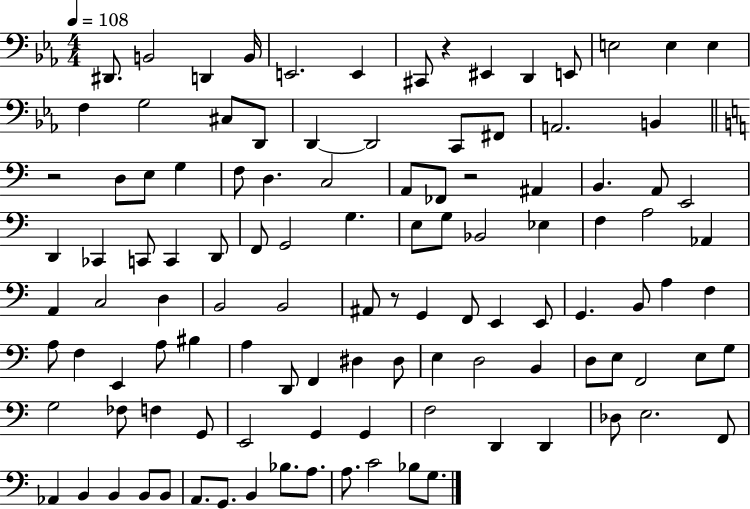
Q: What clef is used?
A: bass